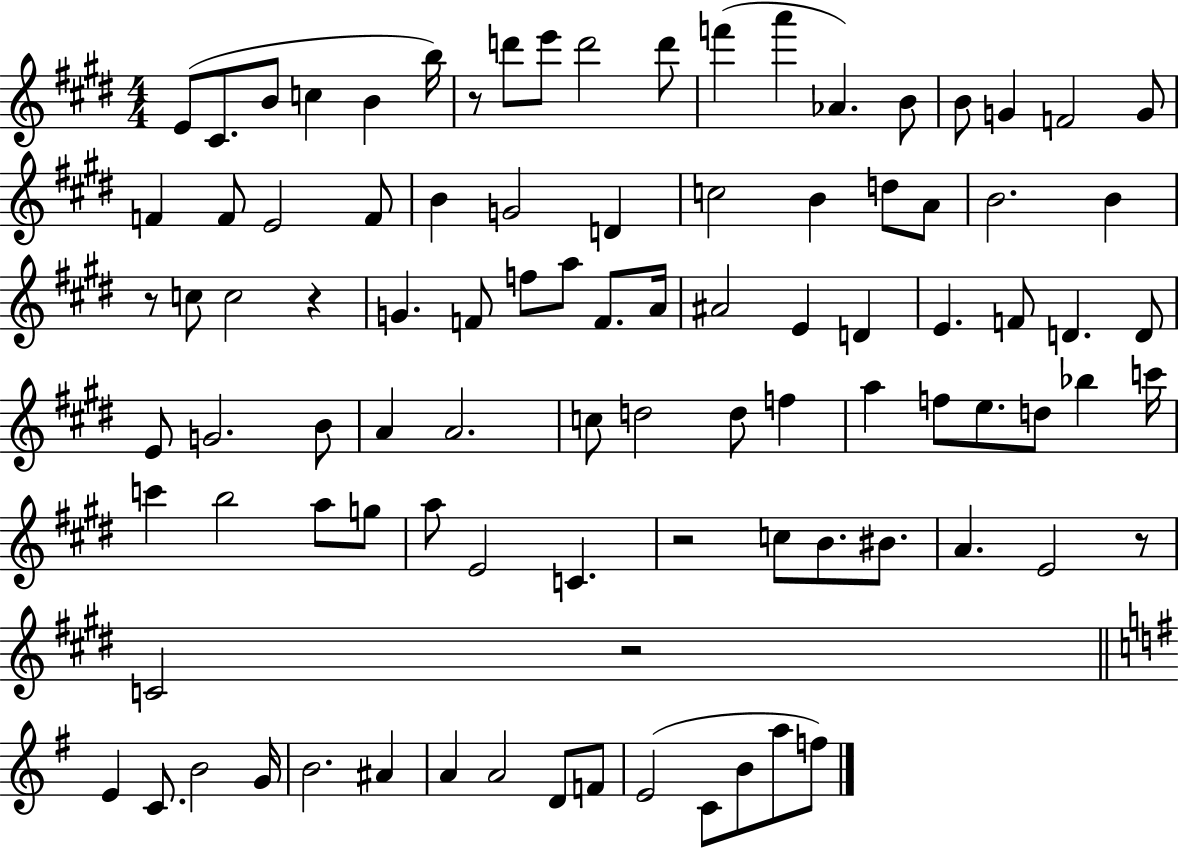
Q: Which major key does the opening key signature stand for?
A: E major